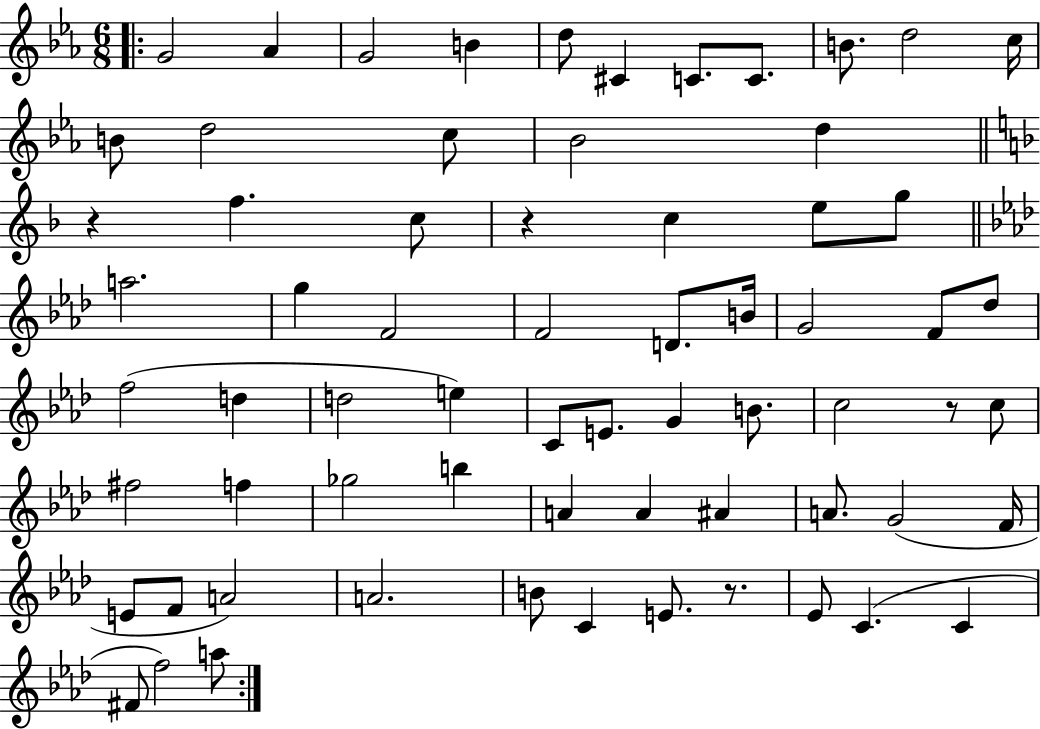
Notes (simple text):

G4/h Ab4/q G4/h B4/q D5/e C#4/q C4/e. C4/e. B4/e. D5/h C5/s B4/e D5/h C5/e Bb4/h D5/q R/q F5/q. C5/e R/q C5/q E5/e G5/e A5/h. G5/q F4/h F4/h D4/e. B4/s G4/h F4/e Db5/e F5/h D5/q D5/h E5/q C4/e E4/e. G4/q B4/e. C5/h R/e C5/e F#5/h F5/q Gb5/h B5/q A4/q A4/q A#4/q A4/e. G4/h F4/s E4/e F4/e A4/h A4/h. B4/e C4/q E4/e. R/e. Eb4/e C4/q. C4/q F#4/e F5/h A5/e